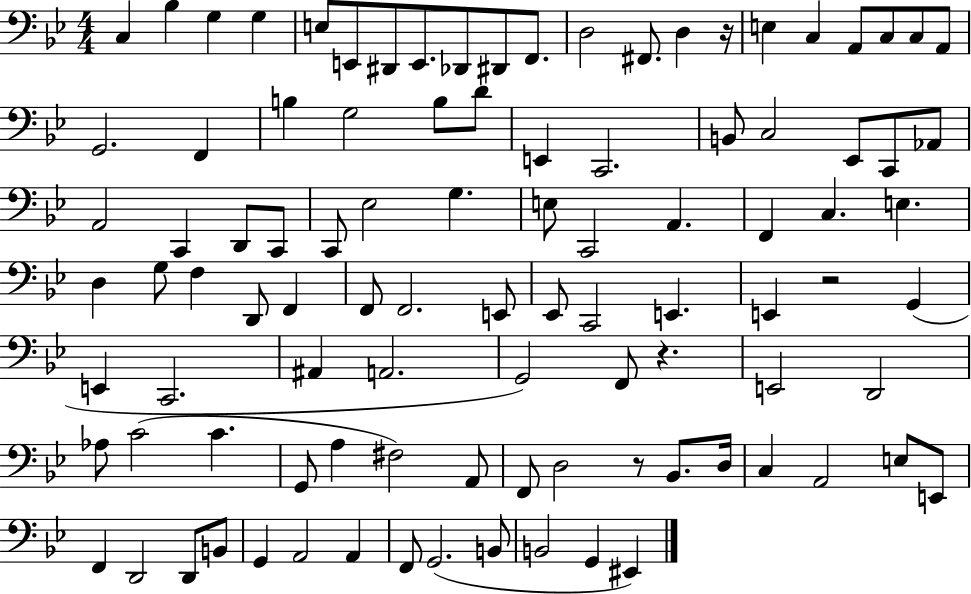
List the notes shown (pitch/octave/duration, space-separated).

C3/q Bb3/q G3/q G3/q E3/e E2/e D#2/e E2/e. Db2/e D#2/e F2/e. D3/h F#2/e. D3/q R/s E3/q C3/q A2/e C3/e C3/e A2/e G2/h. F2/q B3/q G3/h B3/e D4/e E2/q C2/h. B2/e C3/h Eb2/e C2/e Ab2/e A2/h C2/q D2/e C2/e C2/e Eb3/h G3/q. E3/e C2/h A2/q. F2/q C3/q. E3/q. D3/q G3/e F3/q D2/e F2/q F2/e F2/h. E2/e Eb2/e C2/h E2/q. E2/q R/h G2/q E2/q C2/h. A#2/q A2/h. G2/h F2/e R/q. E2/h D2/h Ab3/e C4/h C4/q. G2/e A3/q F#3/h A2/e F2/e D3/h R/e Bb2/e. D3/s C3/q A2/h E3/e E2/e F2/q D2/h D2/e B2/e G2/q A2/h A2/q F2/e G2/h. B2/e B2/h G2/q E#2/q